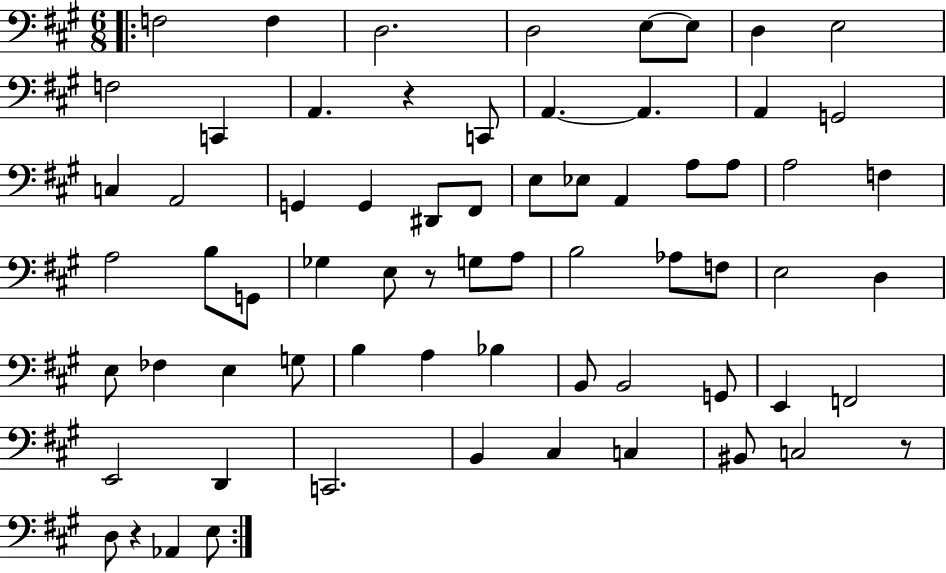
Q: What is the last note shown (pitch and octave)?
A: E3